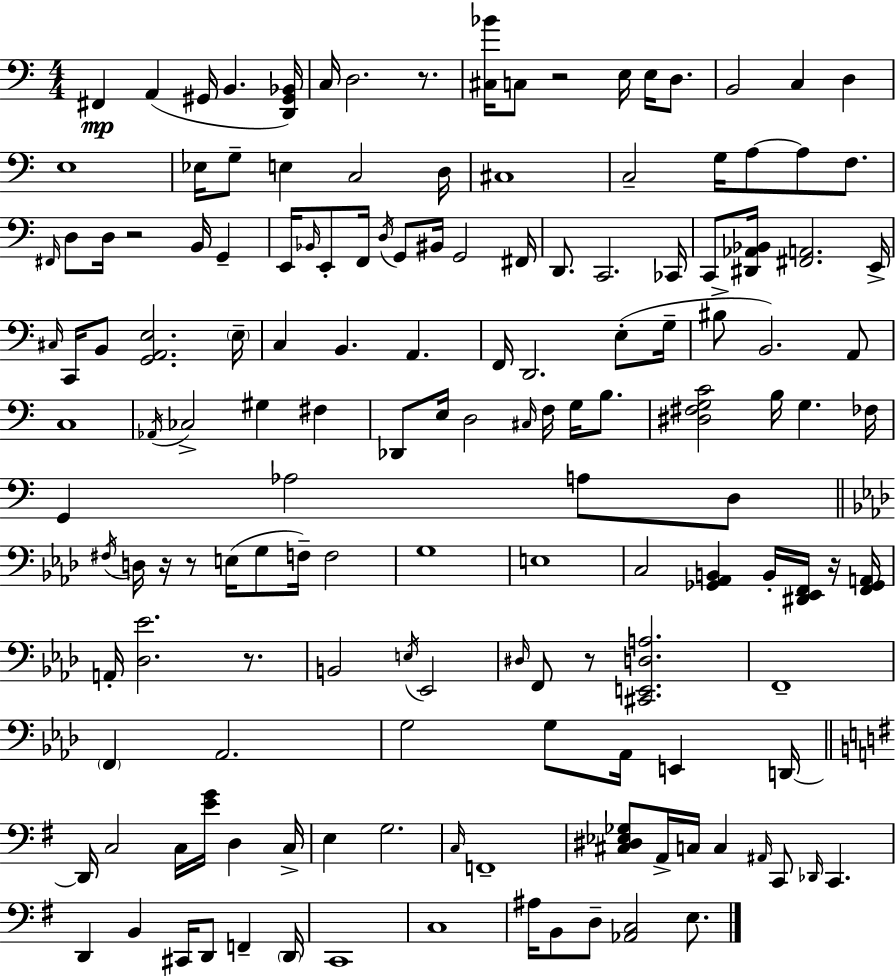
{
  \clef bass
  \numericTimeSignature
  \time 4/4
  \key a \minor
  fis,4\mp a,4( gis,16 b,4. <d, gis, bes,>16) | c16 d2. r8. | <cis bes'>16 c8 r2 e16 e16 d8. | b,2 c4 d4 | \break e1 | ees16 g8-- e4 c2 d16 | cis1 | c2-- g16 a8~ a8 f8. | \break \grace { fis,16 } d8 d16 r2 b,16 g,4-- | e,16 \grace { bes,16 } e,8-. f,16 \acciaccatura { d16 } g,8 bis,16 g,2 fis,16 | d,8. c,2. ces,16 | c,8 <dis, aes, bes,>16 <fis, a,>2. e,16-> | \break \grace { cis16 } c,16 b,8 <g, a, e>2. \parenthesize e16-- | c4 b,4. a,4. | f,16 d,2. e8-.( g16-- | bis8-> b,2.) a,8 | \break c1 | \acciaccatura { aes,16 } ces2-> gis4 fis4 | des,8 e16 d2 \grace { cis16 } f16 g16 b8. | <dis fis g c'>2 b16 g4. fes16 | \break g,4 aes2 a8 d8 | \bar "||" \break \key f \minor \acciaccatura { fis16 } d16 r16 r8 e16( g8 f16--) f2 | g1 | e1 | c2 <ges, aes, b,>4 b,16-. <dis, ees, f,>16 r16 <f, ges, a,>16 | \break a,16-. <des ees'>2. r8. | b,2 \acciaccatura { e16 } ees,2 | \grace { dis16 } f,8 r8 <cis, e, d a>2. | f,1-- | \break \parenthesize f,4 aes,2. | g2 g8 aes,16 e,4 d,16~ | \bar "||" \break \key g \major d,16 c2 c16 <e' g'>16 d4 c16-> | e4 g2. | \grace { c16 } f,1-- | <cis dis ees ges>8 a,16-> c16 c4 \grace { ais,16 } c,8 \grace { des,16 } c,4. | \break d,4 b,4 cis,16 d,8 f,4-- \parenthesize d,16 | c,1 | c1 | ais16 b,8 d8-- <aes, c>2 e8. | \break \bar "|."
}